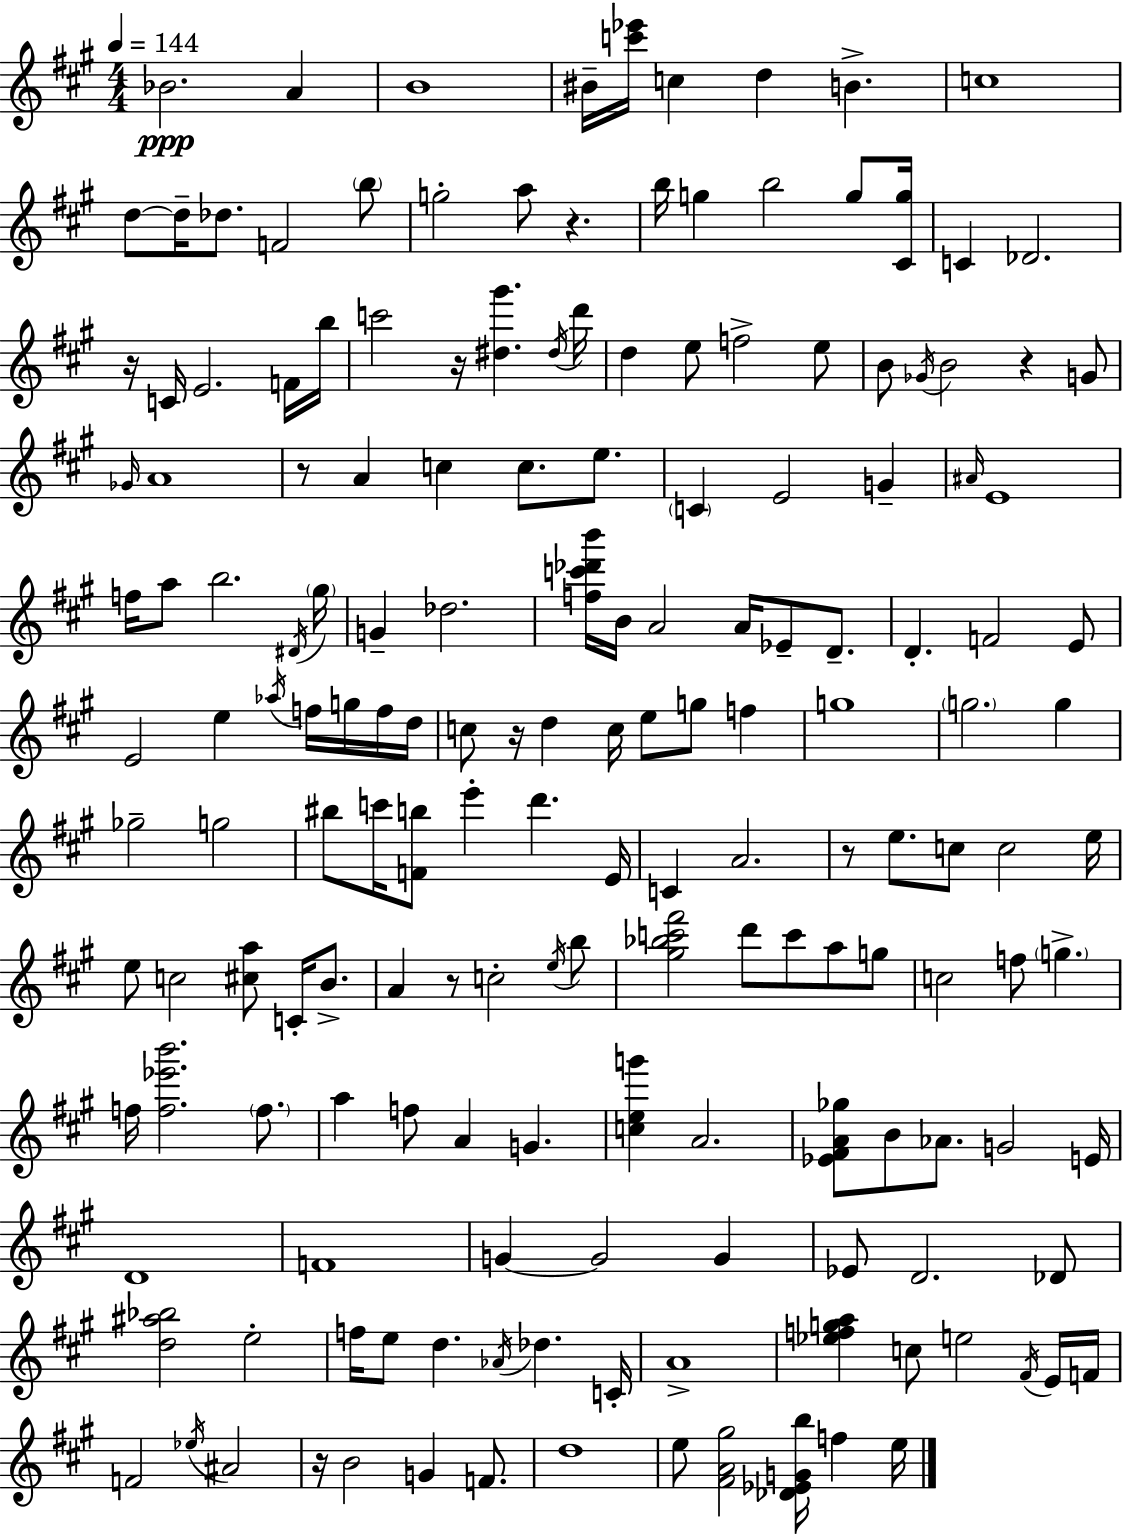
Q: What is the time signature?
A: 4/4